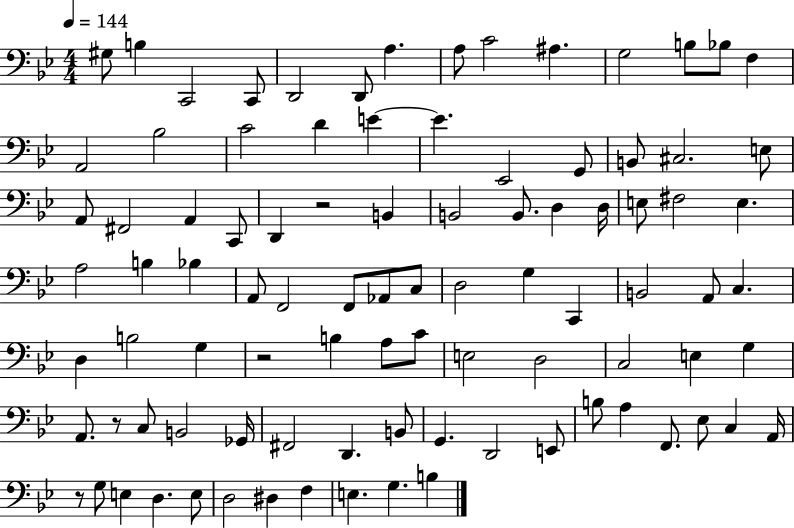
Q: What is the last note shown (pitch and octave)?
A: B3